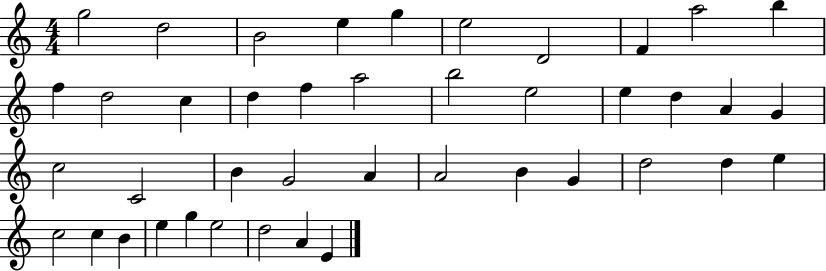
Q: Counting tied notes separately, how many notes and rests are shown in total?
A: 42